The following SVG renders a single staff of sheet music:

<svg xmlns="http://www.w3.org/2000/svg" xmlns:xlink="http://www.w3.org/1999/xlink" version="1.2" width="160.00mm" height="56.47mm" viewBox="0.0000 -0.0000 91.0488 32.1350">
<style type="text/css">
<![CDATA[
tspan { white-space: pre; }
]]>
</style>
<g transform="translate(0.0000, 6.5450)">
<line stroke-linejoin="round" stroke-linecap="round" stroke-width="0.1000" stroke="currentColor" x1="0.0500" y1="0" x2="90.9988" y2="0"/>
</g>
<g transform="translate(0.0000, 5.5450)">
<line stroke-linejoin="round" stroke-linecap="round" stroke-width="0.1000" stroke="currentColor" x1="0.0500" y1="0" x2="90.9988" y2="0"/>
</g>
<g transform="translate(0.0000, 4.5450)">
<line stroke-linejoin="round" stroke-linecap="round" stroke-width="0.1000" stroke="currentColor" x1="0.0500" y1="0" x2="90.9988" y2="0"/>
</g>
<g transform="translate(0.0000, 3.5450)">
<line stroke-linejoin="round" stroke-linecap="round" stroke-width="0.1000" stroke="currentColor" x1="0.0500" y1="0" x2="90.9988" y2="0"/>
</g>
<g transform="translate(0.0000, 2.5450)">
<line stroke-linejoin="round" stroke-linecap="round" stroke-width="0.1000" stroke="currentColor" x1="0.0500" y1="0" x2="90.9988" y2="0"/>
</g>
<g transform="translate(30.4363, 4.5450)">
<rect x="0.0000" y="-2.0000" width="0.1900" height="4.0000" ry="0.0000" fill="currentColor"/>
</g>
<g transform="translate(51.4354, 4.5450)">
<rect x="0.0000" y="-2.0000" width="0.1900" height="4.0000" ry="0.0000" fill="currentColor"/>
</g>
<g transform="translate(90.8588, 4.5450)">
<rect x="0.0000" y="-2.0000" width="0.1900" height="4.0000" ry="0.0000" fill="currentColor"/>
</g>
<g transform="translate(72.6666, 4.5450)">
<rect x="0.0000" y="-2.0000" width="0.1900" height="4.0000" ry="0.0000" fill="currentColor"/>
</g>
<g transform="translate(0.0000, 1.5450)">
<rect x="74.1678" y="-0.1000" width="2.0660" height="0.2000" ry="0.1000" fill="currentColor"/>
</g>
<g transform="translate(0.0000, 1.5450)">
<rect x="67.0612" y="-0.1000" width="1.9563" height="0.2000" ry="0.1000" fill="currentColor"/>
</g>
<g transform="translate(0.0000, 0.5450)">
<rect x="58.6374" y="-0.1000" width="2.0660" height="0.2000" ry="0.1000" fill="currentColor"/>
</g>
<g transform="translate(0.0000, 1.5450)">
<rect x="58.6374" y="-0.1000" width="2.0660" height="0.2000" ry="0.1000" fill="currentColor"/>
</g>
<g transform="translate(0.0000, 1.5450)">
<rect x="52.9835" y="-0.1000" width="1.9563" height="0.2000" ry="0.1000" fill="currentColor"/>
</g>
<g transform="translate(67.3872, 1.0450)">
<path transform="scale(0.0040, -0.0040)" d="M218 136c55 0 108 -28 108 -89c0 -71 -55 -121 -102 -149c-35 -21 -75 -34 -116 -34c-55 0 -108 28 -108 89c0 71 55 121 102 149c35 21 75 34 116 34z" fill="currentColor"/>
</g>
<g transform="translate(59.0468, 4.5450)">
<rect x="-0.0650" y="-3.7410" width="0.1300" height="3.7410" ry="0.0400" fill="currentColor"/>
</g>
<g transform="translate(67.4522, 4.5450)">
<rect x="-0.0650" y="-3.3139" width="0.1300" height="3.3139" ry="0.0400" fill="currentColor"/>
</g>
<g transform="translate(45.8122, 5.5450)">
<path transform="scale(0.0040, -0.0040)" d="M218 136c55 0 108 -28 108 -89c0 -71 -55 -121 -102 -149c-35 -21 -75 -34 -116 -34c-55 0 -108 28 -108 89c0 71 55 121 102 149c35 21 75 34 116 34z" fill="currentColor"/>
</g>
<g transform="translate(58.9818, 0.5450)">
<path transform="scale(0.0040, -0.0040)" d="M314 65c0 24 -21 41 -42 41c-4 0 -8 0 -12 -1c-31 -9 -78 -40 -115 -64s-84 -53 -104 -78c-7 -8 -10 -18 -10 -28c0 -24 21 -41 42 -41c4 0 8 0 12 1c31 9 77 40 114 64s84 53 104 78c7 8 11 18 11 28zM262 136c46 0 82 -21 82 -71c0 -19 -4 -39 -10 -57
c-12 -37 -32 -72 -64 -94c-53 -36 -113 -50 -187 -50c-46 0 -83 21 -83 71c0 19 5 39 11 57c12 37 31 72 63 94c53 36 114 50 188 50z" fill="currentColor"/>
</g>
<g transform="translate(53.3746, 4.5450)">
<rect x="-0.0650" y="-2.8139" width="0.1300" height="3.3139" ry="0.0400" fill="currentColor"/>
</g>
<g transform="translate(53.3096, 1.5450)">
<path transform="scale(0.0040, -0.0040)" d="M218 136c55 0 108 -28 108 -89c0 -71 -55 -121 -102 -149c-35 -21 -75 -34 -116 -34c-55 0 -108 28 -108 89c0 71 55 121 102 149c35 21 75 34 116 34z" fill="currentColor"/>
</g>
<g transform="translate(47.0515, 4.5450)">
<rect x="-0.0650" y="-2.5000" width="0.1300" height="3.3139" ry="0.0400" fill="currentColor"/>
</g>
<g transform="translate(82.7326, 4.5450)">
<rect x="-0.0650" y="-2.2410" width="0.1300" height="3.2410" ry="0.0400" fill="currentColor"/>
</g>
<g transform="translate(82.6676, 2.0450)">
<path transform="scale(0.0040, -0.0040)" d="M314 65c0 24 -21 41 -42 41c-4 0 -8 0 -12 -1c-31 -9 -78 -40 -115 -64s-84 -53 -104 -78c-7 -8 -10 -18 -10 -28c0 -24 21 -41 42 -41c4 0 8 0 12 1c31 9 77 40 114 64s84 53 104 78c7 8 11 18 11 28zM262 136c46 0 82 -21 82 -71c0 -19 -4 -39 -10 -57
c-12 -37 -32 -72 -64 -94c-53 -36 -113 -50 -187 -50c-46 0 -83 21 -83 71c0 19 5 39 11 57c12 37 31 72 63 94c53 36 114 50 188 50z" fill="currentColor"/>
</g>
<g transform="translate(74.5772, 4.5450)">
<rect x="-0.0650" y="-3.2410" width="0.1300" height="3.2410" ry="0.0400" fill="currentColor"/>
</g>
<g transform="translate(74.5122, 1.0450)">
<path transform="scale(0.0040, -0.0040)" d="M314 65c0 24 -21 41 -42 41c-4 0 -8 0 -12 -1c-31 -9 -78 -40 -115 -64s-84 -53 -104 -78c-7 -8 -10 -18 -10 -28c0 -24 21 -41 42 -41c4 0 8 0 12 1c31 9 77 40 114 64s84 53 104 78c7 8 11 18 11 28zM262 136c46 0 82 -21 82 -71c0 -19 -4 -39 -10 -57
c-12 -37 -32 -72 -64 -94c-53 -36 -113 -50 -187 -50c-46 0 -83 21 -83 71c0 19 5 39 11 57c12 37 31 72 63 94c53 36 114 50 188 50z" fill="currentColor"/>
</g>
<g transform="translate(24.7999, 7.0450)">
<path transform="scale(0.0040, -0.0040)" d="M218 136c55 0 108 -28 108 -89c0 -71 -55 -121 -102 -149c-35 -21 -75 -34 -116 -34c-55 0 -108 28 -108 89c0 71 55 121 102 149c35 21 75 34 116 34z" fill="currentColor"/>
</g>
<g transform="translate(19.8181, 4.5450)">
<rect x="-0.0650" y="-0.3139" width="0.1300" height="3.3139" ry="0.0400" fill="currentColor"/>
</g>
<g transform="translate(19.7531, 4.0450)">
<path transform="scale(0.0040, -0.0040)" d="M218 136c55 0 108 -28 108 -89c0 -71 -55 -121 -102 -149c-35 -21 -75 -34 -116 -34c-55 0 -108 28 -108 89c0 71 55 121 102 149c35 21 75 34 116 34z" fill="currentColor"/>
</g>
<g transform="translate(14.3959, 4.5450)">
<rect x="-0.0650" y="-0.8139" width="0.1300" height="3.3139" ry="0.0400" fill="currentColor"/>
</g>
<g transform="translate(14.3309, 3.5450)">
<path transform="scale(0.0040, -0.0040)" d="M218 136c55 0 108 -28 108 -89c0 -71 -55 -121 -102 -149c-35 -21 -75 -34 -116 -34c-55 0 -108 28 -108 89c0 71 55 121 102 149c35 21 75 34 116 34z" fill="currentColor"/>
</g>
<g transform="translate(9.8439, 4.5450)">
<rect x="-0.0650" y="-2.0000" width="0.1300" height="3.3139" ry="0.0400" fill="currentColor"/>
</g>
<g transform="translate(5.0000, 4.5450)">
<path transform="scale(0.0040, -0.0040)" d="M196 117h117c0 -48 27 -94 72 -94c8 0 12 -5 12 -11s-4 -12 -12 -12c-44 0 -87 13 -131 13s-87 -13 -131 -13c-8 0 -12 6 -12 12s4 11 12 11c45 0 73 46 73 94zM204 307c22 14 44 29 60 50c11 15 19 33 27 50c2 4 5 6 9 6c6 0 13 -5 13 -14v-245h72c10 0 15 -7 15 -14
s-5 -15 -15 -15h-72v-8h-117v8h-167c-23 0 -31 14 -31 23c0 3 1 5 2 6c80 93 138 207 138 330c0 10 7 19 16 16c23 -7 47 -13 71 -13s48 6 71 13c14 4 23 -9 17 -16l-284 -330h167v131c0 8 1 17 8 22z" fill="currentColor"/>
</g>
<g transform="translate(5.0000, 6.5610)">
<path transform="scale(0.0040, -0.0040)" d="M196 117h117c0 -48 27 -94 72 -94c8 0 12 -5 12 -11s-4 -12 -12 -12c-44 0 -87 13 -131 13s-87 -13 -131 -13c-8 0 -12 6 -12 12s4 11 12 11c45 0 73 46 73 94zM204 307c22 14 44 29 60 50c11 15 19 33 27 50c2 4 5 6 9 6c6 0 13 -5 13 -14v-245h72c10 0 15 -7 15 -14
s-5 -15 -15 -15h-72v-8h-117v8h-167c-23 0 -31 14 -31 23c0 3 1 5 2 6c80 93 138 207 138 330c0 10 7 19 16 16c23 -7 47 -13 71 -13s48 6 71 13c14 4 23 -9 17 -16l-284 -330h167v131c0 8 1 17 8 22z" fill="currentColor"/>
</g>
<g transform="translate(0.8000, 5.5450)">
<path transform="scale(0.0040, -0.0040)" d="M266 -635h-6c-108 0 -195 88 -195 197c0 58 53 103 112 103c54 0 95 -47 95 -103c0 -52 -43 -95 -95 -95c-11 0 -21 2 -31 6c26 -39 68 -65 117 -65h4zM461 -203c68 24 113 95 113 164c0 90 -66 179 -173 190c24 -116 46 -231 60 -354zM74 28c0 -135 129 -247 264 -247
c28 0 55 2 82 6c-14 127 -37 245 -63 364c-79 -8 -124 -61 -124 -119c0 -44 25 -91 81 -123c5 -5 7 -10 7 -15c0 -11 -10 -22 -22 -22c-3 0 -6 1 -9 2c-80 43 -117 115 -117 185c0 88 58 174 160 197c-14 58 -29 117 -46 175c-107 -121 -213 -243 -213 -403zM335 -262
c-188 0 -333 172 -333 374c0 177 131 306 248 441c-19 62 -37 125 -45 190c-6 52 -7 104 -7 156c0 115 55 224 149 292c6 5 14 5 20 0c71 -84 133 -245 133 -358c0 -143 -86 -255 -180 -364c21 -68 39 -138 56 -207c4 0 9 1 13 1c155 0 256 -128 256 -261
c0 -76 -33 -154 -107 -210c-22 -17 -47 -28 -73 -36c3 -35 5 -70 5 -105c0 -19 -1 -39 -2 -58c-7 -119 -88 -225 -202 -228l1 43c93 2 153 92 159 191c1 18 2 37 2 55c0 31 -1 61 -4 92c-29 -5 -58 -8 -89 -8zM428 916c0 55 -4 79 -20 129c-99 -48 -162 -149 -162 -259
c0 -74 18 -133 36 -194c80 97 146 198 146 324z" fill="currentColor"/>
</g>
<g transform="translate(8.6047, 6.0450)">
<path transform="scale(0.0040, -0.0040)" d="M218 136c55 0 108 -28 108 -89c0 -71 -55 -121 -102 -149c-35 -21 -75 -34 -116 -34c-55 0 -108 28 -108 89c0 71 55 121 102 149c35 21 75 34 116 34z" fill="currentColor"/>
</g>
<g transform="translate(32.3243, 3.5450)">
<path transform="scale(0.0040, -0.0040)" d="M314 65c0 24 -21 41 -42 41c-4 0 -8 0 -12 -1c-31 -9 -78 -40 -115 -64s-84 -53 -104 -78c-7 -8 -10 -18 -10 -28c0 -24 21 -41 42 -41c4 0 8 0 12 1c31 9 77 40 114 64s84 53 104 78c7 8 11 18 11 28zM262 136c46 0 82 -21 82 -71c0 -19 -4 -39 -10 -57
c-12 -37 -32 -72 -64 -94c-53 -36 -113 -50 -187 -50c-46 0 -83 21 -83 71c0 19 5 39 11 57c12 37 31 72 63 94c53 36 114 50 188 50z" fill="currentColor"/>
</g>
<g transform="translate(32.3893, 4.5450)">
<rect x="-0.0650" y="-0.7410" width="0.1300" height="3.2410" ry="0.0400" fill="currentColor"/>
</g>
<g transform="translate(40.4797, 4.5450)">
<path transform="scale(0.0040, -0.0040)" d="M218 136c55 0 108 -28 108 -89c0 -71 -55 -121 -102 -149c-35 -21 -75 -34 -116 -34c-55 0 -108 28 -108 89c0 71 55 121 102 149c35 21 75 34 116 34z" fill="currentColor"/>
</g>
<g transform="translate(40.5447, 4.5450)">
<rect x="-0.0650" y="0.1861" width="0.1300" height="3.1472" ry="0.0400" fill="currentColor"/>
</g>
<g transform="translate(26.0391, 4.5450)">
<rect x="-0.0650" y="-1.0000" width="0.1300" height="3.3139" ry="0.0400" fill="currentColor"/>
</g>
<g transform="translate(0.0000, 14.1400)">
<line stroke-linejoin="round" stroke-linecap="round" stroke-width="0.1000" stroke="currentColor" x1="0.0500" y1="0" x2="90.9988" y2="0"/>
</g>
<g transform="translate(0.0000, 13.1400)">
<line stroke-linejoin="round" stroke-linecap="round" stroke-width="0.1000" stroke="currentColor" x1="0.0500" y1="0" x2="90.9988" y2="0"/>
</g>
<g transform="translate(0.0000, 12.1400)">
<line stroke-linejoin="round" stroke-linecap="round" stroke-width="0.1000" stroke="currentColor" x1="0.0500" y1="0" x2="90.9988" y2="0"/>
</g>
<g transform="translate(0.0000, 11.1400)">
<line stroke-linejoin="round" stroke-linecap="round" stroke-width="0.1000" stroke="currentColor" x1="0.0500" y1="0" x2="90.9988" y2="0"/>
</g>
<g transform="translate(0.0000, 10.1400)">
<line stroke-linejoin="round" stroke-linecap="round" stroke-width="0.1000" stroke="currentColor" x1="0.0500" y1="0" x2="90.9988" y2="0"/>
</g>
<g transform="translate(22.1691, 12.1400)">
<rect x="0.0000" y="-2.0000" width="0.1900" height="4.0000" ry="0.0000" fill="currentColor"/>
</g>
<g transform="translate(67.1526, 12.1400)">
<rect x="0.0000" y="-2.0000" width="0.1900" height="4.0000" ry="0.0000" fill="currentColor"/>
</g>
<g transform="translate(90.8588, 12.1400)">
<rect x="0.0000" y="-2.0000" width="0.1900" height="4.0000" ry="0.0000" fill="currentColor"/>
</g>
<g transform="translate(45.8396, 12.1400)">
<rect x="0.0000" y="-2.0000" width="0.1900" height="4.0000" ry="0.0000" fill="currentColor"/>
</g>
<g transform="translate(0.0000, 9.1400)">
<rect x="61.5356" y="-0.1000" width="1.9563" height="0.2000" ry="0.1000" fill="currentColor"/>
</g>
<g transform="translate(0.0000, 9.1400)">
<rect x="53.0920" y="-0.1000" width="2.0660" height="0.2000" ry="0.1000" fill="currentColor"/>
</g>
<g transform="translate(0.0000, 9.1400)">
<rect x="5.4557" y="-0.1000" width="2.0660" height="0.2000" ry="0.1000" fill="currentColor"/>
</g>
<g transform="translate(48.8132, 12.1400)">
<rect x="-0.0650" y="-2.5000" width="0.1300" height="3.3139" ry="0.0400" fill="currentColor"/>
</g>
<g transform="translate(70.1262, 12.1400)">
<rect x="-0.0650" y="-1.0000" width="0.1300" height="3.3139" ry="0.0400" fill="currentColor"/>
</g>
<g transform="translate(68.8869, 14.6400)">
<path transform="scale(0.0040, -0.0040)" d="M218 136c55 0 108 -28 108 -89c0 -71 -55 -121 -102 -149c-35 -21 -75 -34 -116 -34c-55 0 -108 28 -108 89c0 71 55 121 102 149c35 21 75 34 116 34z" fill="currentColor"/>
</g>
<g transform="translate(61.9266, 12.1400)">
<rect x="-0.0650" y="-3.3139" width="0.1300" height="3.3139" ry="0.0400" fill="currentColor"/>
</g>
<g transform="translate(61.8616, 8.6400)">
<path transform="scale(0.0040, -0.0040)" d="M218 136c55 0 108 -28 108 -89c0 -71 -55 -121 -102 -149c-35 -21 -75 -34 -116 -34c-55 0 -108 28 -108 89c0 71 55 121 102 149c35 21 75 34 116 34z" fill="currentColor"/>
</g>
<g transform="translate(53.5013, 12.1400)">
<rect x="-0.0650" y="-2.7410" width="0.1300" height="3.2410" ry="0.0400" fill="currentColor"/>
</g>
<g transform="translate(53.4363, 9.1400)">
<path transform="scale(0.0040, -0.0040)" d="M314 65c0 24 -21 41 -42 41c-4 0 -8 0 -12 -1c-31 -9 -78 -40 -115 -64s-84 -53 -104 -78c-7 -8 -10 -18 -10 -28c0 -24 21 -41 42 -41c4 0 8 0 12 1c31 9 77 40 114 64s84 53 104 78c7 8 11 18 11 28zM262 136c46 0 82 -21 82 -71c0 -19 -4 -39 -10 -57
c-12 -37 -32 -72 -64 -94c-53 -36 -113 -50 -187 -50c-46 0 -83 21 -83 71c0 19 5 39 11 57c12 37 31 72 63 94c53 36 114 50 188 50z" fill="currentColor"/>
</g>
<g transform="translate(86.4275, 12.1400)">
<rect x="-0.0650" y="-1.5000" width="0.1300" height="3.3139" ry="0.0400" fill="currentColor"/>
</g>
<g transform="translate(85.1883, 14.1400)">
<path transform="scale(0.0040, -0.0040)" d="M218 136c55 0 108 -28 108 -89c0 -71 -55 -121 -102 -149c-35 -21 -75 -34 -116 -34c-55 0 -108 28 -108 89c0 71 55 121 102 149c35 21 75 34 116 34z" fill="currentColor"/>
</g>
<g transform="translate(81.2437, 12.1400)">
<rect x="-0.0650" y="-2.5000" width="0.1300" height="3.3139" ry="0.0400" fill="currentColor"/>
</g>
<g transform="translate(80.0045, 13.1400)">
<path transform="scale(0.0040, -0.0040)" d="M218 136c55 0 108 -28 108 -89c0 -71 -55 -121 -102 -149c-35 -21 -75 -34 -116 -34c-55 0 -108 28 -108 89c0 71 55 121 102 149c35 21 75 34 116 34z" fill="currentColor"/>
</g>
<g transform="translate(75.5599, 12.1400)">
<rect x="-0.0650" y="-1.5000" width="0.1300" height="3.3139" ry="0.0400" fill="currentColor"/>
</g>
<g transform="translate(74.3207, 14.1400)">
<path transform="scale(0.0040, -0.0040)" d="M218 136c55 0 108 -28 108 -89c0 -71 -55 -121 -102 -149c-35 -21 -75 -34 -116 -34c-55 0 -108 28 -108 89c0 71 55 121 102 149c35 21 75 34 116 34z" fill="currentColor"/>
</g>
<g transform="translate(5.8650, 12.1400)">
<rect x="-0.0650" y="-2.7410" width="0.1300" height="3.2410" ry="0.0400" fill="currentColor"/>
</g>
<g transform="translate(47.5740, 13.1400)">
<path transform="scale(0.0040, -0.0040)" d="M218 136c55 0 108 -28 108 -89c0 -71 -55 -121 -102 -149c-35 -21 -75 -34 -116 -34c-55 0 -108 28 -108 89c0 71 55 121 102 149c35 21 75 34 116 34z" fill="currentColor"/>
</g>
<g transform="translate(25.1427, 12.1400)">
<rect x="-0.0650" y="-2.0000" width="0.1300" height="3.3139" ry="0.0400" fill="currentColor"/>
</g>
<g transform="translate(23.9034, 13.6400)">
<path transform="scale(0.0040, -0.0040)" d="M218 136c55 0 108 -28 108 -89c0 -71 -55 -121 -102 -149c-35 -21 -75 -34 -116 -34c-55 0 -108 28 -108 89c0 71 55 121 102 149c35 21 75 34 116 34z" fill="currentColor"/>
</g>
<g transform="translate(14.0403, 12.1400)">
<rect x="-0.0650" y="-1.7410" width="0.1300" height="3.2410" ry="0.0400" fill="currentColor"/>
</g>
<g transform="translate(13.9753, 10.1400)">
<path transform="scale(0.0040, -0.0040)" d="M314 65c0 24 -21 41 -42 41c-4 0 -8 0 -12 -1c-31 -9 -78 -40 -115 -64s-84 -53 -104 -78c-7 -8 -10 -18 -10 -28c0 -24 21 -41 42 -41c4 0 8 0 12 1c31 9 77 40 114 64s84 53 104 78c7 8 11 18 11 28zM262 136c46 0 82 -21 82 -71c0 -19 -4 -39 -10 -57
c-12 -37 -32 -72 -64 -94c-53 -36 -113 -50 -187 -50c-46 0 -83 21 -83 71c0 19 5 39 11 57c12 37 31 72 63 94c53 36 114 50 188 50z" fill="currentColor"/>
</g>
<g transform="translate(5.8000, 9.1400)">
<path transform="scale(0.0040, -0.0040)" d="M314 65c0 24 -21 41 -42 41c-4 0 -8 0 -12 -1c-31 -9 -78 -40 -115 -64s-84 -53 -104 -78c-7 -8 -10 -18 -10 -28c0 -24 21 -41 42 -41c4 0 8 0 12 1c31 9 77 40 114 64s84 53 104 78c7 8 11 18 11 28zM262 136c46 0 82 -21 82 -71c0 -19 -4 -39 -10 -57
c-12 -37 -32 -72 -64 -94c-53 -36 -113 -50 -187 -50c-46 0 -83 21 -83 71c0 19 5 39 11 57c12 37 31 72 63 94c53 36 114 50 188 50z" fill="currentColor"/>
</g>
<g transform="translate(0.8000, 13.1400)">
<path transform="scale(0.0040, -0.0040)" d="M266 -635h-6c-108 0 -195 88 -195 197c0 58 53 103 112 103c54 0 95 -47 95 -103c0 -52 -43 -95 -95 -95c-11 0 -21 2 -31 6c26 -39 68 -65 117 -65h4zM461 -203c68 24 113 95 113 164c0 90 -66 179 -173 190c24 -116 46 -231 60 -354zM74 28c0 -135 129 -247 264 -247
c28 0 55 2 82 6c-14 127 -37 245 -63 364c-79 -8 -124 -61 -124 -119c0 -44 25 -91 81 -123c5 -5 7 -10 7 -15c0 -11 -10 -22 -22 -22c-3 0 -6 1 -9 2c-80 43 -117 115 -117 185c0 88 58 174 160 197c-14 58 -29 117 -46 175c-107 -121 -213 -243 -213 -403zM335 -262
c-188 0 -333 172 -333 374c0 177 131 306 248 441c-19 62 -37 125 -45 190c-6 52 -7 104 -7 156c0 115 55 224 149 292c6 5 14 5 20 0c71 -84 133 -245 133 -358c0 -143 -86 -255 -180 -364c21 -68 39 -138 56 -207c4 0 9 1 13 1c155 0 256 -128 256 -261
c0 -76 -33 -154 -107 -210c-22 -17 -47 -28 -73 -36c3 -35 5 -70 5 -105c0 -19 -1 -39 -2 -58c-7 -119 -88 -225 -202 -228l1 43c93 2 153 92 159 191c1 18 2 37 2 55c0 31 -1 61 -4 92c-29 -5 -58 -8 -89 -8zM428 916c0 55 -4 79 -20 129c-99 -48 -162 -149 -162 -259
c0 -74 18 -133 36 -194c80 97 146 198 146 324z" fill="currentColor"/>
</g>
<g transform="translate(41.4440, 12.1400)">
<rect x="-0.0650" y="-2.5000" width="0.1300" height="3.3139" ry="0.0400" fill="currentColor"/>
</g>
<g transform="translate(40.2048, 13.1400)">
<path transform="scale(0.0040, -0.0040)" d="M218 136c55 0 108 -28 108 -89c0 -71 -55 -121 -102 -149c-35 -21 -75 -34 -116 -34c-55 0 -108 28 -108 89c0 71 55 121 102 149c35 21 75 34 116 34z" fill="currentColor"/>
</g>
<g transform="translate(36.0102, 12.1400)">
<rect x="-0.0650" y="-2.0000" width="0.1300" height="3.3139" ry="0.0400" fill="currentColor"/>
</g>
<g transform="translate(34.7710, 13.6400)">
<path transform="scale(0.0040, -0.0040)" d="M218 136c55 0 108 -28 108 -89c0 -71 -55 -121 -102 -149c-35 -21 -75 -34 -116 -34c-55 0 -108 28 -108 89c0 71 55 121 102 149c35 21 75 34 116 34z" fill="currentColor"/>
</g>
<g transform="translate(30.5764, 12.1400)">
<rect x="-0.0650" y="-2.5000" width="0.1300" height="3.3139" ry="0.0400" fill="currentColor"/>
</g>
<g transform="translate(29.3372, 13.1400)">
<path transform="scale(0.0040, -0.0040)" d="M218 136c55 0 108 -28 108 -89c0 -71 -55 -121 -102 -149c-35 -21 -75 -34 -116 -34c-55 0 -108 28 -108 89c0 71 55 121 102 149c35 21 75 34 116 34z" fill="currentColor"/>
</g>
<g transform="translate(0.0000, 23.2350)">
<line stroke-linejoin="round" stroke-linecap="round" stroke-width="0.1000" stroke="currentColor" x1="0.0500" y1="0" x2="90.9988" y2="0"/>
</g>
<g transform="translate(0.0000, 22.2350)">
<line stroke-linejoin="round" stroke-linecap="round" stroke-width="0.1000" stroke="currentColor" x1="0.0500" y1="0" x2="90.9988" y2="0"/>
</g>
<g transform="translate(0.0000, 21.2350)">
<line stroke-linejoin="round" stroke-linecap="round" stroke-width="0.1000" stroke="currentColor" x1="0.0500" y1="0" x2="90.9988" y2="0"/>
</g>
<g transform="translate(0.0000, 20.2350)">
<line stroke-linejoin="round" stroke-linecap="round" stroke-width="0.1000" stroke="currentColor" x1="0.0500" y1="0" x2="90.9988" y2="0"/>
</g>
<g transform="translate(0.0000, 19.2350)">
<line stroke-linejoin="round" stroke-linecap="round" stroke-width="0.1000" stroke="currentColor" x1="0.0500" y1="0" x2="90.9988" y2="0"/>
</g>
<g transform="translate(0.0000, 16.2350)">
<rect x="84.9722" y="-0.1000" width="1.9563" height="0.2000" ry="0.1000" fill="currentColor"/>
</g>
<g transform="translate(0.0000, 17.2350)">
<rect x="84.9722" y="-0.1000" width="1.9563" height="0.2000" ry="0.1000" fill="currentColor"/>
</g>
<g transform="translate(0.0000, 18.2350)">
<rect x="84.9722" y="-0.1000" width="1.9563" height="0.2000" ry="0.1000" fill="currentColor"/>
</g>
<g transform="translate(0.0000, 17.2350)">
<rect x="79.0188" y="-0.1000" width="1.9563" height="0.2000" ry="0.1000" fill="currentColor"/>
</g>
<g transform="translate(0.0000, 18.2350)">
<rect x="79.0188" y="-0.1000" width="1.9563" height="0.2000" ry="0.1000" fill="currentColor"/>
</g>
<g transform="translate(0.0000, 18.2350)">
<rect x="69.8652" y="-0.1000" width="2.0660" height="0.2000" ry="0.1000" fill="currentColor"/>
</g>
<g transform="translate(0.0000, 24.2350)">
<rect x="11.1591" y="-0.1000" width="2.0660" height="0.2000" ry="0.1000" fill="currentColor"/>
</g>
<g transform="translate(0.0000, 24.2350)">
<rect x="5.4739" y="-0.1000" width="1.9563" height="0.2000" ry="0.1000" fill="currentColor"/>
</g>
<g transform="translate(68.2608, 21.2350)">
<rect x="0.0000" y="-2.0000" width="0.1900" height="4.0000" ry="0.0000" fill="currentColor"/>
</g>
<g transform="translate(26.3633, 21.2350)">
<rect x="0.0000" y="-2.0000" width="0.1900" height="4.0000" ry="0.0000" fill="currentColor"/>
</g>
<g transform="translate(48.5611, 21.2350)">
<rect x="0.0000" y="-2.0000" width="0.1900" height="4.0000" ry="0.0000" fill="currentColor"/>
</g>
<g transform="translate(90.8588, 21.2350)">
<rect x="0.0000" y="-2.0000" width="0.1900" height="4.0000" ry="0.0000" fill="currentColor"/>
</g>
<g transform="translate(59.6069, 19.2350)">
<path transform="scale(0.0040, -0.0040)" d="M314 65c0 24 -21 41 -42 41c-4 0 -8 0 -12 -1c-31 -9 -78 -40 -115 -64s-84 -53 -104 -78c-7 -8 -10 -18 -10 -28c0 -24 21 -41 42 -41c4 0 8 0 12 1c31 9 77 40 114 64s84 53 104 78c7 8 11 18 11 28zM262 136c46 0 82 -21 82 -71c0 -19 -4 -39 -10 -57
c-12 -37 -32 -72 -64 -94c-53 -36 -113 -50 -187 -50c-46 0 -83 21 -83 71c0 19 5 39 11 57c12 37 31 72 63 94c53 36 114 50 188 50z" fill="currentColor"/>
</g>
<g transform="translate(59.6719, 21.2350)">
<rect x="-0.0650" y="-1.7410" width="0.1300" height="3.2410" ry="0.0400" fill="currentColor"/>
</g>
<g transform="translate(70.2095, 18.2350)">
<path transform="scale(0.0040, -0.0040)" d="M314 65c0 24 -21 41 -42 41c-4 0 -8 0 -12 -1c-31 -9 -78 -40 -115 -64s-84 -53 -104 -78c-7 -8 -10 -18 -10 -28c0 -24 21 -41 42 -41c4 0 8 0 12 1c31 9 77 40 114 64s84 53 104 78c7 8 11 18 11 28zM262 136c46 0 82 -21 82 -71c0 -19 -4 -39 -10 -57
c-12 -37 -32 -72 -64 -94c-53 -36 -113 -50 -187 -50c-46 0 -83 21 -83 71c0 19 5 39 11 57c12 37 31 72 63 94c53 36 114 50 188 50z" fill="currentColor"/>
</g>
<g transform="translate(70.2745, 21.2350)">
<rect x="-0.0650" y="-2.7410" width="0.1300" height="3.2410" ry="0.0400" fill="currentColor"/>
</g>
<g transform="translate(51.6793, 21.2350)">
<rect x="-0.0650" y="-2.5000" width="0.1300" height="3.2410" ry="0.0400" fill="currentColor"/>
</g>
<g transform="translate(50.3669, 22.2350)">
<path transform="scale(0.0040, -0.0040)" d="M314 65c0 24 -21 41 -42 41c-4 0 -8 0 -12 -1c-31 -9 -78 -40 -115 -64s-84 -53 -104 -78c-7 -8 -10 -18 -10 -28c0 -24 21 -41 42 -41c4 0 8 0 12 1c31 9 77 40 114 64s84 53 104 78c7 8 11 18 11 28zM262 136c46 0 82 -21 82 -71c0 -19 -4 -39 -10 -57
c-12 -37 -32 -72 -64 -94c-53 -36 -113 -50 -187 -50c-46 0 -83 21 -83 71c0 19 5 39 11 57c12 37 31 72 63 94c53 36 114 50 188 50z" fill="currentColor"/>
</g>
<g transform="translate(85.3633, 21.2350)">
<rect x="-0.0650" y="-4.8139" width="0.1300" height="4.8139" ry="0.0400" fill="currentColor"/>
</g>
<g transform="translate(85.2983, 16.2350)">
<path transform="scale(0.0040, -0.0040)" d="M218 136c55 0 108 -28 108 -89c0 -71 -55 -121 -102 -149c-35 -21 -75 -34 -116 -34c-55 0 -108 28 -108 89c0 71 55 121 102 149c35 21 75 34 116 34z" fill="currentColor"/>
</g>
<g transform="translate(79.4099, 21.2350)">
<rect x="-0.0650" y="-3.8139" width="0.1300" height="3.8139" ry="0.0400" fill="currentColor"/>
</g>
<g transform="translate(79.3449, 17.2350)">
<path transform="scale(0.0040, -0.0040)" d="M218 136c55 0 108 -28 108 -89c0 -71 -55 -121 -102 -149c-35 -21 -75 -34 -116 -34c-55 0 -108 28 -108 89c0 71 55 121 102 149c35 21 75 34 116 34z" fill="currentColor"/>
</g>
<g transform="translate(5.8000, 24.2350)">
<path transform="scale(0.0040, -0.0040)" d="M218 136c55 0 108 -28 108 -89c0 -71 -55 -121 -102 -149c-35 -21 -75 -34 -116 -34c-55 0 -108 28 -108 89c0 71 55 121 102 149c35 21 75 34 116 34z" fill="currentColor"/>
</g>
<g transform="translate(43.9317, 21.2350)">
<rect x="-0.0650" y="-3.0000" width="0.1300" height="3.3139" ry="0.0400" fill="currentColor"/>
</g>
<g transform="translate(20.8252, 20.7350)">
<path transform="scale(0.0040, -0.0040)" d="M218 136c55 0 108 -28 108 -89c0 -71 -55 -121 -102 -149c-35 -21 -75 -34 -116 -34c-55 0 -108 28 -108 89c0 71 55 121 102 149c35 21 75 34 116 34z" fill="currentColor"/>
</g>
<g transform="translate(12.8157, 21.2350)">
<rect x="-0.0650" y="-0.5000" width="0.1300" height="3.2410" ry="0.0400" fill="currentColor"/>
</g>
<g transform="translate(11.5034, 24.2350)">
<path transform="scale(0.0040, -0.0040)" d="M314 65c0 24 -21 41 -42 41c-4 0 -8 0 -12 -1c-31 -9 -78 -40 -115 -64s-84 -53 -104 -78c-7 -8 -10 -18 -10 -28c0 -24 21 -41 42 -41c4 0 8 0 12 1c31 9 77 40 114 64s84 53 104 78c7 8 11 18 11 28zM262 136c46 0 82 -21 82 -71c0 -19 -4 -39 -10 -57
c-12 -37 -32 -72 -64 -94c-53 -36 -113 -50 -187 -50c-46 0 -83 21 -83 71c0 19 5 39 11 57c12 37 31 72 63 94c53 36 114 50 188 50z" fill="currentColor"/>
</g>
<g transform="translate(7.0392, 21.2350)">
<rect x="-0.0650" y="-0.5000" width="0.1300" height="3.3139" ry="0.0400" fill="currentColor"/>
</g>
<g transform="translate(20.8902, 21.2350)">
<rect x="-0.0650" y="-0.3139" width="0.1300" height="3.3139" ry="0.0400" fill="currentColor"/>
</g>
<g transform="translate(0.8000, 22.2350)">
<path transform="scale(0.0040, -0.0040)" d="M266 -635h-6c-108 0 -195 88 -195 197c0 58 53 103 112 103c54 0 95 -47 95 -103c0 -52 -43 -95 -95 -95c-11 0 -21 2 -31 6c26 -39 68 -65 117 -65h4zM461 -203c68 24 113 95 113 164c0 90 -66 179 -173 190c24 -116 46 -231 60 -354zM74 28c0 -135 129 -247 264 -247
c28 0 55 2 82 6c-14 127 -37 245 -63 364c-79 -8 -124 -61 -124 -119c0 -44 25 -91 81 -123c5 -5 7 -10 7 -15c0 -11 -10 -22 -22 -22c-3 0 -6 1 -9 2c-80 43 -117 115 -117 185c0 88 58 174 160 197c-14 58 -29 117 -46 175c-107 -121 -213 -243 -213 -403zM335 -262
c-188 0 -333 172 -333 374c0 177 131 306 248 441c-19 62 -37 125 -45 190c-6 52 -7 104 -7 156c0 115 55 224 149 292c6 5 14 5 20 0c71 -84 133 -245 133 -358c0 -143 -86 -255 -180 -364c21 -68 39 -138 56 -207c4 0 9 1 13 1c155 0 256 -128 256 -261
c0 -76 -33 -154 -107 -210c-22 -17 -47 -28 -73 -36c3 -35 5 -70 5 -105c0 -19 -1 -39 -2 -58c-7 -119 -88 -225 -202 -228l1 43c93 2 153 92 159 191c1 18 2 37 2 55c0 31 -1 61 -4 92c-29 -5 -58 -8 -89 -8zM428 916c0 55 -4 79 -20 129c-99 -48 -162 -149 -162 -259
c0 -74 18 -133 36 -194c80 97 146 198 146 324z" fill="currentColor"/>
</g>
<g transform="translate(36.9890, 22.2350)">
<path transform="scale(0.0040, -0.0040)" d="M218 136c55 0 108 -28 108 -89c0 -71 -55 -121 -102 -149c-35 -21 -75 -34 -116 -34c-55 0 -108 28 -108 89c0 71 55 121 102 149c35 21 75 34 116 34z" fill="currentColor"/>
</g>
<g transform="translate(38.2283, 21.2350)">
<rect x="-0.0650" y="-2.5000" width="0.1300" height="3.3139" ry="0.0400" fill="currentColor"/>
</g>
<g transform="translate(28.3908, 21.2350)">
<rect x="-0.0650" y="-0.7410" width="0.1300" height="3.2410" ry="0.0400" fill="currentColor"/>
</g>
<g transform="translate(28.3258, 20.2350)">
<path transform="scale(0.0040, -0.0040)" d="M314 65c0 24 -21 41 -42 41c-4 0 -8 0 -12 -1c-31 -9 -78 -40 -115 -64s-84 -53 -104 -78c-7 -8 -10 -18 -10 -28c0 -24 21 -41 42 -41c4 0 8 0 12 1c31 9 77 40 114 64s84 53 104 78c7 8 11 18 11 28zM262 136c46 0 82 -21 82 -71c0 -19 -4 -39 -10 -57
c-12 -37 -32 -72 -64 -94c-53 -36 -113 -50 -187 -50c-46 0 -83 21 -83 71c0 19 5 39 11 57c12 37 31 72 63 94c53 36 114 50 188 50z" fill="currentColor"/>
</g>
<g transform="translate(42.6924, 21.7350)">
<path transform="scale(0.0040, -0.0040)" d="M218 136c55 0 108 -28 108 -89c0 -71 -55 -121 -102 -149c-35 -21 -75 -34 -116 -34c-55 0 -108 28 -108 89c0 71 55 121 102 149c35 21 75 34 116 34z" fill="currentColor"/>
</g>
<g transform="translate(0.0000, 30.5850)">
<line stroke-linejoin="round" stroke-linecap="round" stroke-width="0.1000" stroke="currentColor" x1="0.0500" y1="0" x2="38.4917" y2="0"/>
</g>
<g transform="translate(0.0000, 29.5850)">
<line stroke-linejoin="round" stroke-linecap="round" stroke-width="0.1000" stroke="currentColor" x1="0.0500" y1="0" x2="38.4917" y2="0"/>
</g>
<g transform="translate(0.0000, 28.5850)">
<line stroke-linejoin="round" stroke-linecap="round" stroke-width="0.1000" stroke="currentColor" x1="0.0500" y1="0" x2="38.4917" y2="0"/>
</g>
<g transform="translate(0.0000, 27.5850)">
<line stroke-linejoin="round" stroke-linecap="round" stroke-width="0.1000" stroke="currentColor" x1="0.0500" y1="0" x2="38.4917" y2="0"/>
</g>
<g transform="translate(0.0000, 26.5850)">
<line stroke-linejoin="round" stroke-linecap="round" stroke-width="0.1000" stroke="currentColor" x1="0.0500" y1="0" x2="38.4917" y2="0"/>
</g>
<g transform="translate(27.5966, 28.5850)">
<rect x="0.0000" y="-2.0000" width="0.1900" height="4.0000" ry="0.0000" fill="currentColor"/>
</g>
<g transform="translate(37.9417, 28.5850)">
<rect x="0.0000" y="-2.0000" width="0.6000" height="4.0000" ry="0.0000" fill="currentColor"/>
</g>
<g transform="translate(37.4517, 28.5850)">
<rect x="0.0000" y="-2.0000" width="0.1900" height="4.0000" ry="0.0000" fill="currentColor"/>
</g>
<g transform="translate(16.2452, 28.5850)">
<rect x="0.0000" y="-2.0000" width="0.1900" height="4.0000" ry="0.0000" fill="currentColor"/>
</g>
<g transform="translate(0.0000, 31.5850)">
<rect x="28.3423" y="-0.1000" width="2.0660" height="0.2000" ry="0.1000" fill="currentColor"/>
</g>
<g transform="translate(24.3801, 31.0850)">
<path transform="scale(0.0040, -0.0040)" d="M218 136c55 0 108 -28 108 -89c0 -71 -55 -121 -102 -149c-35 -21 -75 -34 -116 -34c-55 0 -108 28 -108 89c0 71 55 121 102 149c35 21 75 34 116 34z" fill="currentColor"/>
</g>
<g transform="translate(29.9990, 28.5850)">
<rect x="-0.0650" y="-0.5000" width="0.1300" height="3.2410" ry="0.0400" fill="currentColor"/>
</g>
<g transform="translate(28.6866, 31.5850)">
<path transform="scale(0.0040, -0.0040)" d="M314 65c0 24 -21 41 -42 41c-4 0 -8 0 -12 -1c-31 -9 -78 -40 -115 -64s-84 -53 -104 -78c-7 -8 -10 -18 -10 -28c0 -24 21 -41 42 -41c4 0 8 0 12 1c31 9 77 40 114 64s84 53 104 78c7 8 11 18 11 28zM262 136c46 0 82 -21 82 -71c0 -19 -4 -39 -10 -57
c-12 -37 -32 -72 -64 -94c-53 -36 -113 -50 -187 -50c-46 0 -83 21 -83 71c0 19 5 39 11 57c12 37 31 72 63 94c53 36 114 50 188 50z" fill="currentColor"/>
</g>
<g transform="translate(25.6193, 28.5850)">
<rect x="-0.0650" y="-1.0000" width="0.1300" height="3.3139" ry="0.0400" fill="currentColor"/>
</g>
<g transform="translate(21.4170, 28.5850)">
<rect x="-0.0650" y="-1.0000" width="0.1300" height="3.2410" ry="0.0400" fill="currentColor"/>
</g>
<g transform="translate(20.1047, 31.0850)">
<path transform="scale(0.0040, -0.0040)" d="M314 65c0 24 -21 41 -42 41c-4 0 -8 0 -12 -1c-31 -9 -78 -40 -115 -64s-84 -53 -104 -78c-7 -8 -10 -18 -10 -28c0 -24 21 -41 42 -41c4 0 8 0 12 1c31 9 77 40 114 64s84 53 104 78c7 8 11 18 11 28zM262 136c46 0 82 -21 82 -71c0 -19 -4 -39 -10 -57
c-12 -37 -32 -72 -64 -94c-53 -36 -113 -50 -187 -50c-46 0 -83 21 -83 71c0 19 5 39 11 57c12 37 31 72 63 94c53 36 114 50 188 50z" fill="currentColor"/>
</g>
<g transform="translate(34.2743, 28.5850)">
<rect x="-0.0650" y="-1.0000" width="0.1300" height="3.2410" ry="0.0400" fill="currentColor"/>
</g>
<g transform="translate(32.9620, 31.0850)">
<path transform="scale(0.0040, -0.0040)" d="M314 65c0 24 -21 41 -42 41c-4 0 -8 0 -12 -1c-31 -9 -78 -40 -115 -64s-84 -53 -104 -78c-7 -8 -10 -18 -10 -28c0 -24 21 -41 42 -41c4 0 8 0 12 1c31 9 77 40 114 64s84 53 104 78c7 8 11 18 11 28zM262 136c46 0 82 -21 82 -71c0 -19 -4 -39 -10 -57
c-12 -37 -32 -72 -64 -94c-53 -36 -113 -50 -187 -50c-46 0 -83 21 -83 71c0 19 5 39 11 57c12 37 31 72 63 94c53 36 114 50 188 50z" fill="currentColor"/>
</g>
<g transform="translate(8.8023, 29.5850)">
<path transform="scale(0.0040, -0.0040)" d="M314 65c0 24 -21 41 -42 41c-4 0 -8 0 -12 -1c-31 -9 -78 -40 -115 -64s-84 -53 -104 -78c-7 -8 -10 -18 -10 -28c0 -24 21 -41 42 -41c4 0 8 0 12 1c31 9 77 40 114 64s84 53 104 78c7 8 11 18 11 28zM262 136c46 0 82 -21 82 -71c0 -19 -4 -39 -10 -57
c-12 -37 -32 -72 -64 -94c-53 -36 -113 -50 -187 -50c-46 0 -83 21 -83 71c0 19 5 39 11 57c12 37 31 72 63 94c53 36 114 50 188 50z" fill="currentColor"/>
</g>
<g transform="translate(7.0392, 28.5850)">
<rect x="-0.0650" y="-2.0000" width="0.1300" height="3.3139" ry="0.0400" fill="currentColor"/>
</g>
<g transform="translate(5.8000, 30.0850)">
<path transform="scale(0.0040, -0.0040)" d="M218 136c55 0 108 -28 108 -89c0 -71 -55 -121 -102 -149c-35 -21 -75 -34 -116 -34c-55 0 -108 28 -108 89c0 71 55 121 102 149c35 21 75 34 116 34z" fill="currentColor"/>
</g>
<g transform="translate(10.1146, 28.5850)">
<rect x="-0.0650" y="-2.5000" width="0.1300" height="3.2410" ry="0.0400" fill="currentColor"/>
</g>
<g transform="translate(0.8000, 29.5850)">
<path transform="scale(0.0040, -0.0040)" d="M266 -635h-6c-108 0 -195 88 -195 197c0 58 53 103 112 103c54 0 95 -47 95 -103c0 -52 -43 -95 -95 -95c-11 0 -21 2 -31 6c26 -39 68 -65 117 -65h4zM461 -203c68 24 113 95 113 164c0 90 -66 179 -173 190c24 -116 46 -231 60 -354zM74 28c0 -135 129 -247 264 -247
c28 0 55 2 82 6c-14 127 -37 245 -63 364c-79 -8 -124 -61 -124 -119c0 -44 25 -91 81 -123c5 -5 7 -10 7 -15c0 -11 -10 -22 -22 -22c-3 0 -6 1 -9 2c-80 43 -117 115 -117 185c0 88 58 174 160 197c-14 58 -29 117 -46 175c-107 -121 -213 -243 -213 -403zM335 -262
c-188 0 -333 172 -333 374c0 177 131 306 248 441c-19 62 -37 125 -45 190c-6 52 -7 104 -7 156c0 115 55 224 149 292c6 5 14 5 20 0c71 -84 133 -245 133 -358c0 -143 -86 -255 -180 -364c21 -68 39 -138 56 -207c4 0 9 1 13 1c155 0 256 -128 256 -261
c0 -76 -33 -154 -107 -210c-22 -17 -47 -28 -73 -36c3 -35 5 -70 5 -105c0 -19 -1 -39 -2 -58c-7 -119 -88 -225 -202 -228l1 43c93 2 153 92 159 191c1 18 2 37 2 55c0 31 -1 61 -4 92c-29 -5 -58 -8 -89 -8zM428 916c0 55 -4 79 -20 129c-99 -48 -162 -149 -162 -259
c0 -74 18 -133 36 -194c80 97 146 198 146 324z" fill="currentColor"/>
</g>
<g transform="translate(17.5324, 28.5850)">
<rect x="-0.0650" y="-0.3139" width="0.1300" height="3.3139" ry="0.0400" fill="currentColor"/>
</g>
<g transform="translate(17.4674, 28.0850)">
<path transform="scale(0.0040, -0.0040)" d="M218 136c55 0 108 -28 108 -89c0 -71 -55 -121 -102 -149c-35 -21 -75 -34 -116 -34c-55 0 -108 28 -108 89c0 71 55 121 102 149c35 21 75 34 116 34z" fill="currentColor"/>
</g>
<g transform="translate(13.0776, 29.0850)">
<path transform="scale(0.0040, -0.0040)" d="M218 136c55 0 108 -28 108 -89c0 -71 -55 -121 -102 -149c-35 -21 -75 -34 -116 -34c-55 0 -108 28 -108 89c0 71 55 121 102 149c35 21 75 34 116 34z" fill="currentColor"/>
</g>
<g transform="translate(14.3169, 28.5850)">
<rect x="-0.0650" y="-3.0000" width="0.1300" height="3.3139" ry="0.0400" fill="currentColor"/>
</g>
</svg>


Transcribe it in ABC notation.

X:1
T:
M:4/4
L:1/8
K:C
F2 d2 c2 D2 | d4 B2 G2 | a2 c'4 b2 | b4 g4 |
a4 f4 | F2 G2 F2 G2 | G2 a4 b2 | D2 E2 G2 E2 |
C2 C4 c2 | d4 G2 A2 | G4 f4 | a4 c'2 e'2 |
F2 G4 A2 | c2 D4 D2 | C4 D4 |]